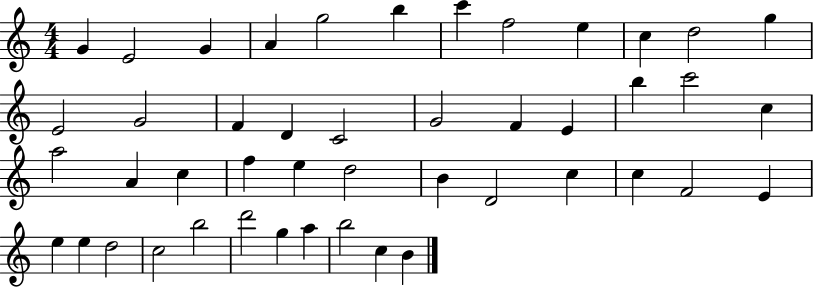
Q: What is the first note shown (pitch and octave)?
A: G4